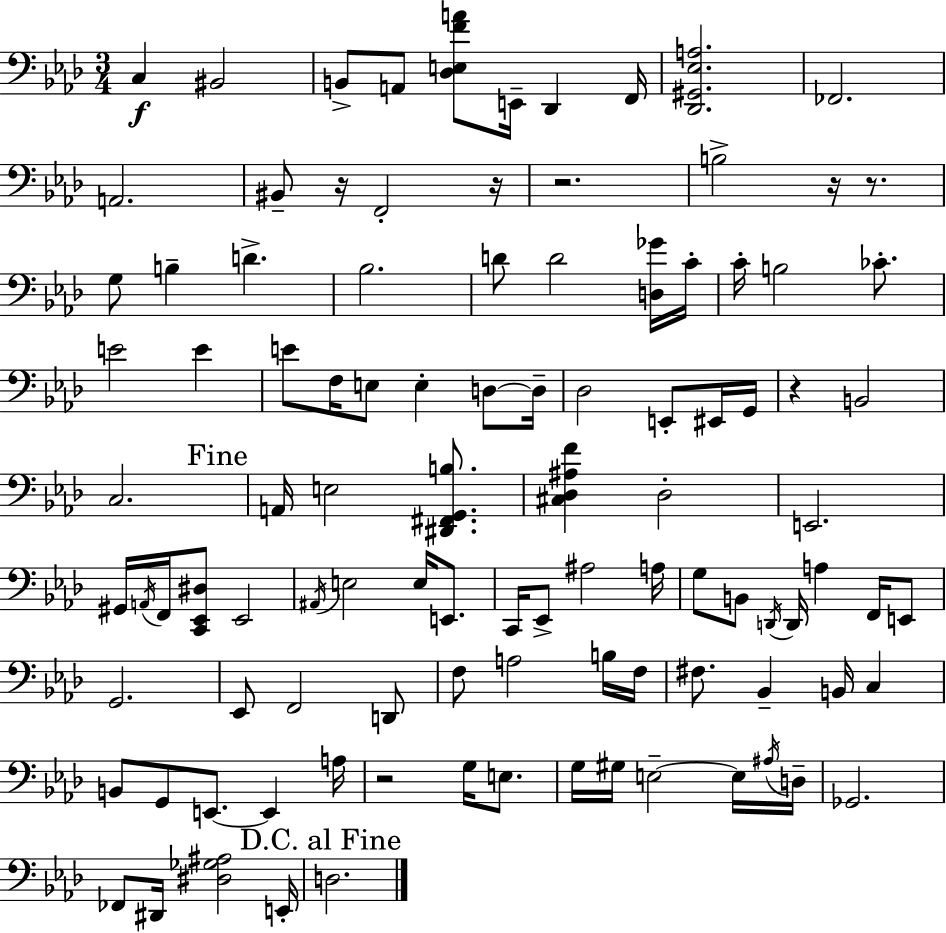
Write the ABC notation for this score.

X:1
T:
M:3/4
L:1/8
K:Ab clef=bass
!f!C,2 ^B,,4 | !accent!=B,, =A,, [D,=E,F=A] !tenuto!=E,,/2 D,,2 F,,/2 | [D,,^G,,E,=A,]6 | _F,,6 |
=A,,6 | !tenuto!^B,, z/2 .F,,4 z/2 | z6 | !accent!=B,4 z/2 z3/2 |
G, !tenuto!=B,2 !accent!=D3 | B,6 | =D =D4 [=D,_G]/2 .C/2 | .C/2 =B,4 ._C3/2 |
=E4 =E2 | =E F,/2 =E, .=E,2 =D,- !tenuto!=D,/2 | D,4 .=E,, ^E,,/2 G,,/2 | z2 =B,,4 |
C,6 "^Fine"| =A,,/2 =E,4 [^D,,^F,,G,,=B,]3/2 | [^C,D,^A,F]2 .D,4 | =E,,6 |
^G,,/2 {/=A,,/2} F,,/2 [C,,E,,^D,] E,,4 | {/^A,,/2} =E,4 =E,/2 =E,,3/2 | C,,/2 !accent!E,, ^A,4 =A,/2 | G, =B,, {/=D,,/2} =D,,/2 =A,2 F,,/2 =E,, |
G,,6 | E,, F,,4 =D,, | F, =A,4 =B,/2 F,/2 | ^F,3/2 !tenuto!B,,2 =B,,/2 C,2 |
=B,, G,, =E,,3/2- =E,,2 =A,/2 | z4 G,/2 =E,3/2 | G,/2 ^G,/2 !tenuto!=E,4- =E,/2 {/^A,/2} !tenuto!=D,/2 | _G,,6 |
_F,, ^D,,/2 [^D,_G,^A,]4 .=E,,/2 | =D,6 "^D.C. al Fine"|]